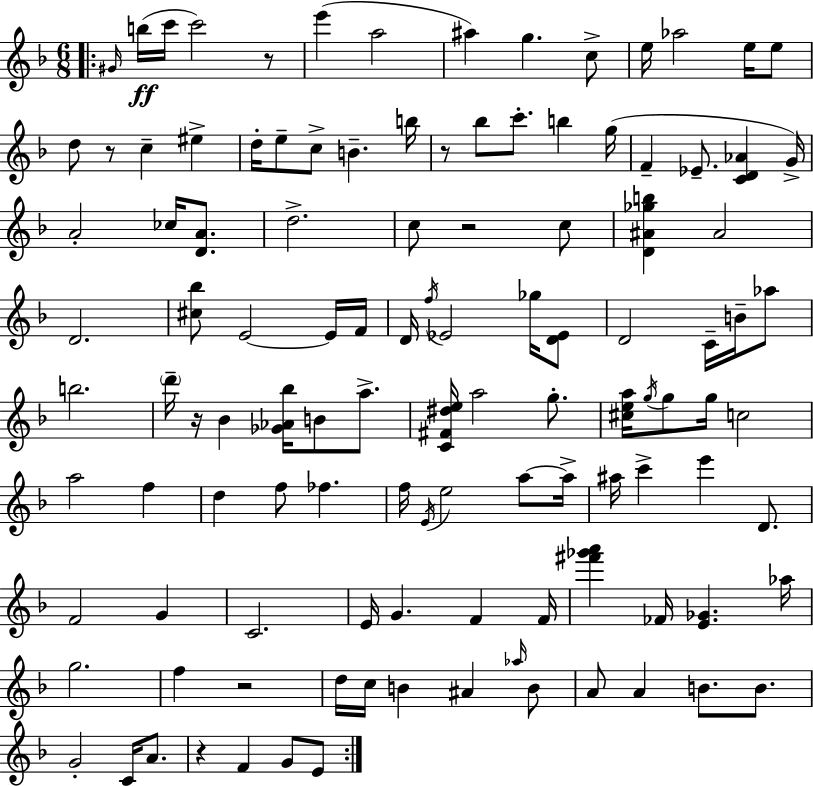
X:1
T:
M:6/8
L:1/8
K:F
|: {^G/2} (!ff!=b/2 c'/2 c'4) z | (e'2 a4 | ^a2) g3 !accent!c | e/2 _a4 e/2 e |
d z !tenuto!c2 !accent!^e2 | .d/2 !tenuto!e !accent!c !tenuto!=B3 =b/2 | z b .c'3/2 =b2 (g/2 | !tenuto!F2 !tenuto!_E3/2 [CD_A]2 !accent!G/2) |
.A4 _c/2 [DA]3/2 | !accent!d6 | c z4 c | [D^A_g=b]2 ^A4 |
D6 | [^cb] E4- E/2 F/2 | D/2 {/f/2} _E4 _g/2 [D_E] | D4 !tenuto!C/2 !tenuto!=B/2 _a |
=b6 | !tenuto!d'/2 z/2 B2 [_G_Ab]/2 =B !accent!=a3/2 | [C^F^de]/2 a4 .g3/2 | [^cea]/2 {/g/2} g g/2 =c4 |
a4 f2 | d2 f _f3 | f/2 {/E/2} e4 a- !accent!a/2 | ^a/2 !accent!c'2 e'2 D3/2 |
F4 G2 | C6 | E/2 G3 F2 F/2 | [^f'_g'a']2 _F/2 [E_G]3 _a/2 |
g6 | f2 z4 | d/2 c/2 =B2 ^A2 {_a/2} =B | A A2 =B3/2 =B3/2 |
.G4 C/2 A3/2 | z2 F2 G E :|